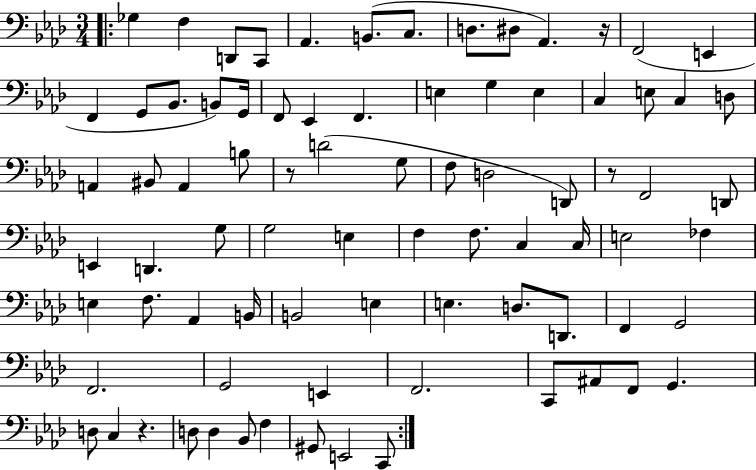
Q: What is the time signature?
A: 3/4